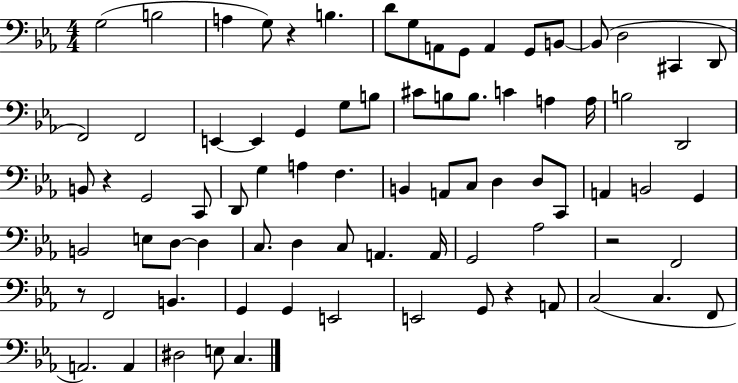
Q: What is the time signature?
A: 4/4